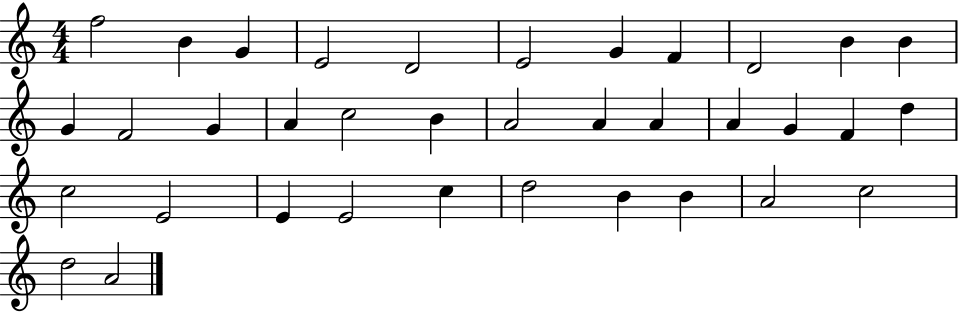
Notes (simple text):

F5/h B4/q G4/q E4/h D4/h E4/h G4/q F4/q D4/h B4/q B4/q G4/q F4/h G4/q A4/q C5/h B4/q A4/h A4/q A4/q A4/q G4/q F4/q D5/q C5/h E4/h E4/q E4/h C5/q D5/h B4/q B4/q A4/h C5/h D5/h A4/h